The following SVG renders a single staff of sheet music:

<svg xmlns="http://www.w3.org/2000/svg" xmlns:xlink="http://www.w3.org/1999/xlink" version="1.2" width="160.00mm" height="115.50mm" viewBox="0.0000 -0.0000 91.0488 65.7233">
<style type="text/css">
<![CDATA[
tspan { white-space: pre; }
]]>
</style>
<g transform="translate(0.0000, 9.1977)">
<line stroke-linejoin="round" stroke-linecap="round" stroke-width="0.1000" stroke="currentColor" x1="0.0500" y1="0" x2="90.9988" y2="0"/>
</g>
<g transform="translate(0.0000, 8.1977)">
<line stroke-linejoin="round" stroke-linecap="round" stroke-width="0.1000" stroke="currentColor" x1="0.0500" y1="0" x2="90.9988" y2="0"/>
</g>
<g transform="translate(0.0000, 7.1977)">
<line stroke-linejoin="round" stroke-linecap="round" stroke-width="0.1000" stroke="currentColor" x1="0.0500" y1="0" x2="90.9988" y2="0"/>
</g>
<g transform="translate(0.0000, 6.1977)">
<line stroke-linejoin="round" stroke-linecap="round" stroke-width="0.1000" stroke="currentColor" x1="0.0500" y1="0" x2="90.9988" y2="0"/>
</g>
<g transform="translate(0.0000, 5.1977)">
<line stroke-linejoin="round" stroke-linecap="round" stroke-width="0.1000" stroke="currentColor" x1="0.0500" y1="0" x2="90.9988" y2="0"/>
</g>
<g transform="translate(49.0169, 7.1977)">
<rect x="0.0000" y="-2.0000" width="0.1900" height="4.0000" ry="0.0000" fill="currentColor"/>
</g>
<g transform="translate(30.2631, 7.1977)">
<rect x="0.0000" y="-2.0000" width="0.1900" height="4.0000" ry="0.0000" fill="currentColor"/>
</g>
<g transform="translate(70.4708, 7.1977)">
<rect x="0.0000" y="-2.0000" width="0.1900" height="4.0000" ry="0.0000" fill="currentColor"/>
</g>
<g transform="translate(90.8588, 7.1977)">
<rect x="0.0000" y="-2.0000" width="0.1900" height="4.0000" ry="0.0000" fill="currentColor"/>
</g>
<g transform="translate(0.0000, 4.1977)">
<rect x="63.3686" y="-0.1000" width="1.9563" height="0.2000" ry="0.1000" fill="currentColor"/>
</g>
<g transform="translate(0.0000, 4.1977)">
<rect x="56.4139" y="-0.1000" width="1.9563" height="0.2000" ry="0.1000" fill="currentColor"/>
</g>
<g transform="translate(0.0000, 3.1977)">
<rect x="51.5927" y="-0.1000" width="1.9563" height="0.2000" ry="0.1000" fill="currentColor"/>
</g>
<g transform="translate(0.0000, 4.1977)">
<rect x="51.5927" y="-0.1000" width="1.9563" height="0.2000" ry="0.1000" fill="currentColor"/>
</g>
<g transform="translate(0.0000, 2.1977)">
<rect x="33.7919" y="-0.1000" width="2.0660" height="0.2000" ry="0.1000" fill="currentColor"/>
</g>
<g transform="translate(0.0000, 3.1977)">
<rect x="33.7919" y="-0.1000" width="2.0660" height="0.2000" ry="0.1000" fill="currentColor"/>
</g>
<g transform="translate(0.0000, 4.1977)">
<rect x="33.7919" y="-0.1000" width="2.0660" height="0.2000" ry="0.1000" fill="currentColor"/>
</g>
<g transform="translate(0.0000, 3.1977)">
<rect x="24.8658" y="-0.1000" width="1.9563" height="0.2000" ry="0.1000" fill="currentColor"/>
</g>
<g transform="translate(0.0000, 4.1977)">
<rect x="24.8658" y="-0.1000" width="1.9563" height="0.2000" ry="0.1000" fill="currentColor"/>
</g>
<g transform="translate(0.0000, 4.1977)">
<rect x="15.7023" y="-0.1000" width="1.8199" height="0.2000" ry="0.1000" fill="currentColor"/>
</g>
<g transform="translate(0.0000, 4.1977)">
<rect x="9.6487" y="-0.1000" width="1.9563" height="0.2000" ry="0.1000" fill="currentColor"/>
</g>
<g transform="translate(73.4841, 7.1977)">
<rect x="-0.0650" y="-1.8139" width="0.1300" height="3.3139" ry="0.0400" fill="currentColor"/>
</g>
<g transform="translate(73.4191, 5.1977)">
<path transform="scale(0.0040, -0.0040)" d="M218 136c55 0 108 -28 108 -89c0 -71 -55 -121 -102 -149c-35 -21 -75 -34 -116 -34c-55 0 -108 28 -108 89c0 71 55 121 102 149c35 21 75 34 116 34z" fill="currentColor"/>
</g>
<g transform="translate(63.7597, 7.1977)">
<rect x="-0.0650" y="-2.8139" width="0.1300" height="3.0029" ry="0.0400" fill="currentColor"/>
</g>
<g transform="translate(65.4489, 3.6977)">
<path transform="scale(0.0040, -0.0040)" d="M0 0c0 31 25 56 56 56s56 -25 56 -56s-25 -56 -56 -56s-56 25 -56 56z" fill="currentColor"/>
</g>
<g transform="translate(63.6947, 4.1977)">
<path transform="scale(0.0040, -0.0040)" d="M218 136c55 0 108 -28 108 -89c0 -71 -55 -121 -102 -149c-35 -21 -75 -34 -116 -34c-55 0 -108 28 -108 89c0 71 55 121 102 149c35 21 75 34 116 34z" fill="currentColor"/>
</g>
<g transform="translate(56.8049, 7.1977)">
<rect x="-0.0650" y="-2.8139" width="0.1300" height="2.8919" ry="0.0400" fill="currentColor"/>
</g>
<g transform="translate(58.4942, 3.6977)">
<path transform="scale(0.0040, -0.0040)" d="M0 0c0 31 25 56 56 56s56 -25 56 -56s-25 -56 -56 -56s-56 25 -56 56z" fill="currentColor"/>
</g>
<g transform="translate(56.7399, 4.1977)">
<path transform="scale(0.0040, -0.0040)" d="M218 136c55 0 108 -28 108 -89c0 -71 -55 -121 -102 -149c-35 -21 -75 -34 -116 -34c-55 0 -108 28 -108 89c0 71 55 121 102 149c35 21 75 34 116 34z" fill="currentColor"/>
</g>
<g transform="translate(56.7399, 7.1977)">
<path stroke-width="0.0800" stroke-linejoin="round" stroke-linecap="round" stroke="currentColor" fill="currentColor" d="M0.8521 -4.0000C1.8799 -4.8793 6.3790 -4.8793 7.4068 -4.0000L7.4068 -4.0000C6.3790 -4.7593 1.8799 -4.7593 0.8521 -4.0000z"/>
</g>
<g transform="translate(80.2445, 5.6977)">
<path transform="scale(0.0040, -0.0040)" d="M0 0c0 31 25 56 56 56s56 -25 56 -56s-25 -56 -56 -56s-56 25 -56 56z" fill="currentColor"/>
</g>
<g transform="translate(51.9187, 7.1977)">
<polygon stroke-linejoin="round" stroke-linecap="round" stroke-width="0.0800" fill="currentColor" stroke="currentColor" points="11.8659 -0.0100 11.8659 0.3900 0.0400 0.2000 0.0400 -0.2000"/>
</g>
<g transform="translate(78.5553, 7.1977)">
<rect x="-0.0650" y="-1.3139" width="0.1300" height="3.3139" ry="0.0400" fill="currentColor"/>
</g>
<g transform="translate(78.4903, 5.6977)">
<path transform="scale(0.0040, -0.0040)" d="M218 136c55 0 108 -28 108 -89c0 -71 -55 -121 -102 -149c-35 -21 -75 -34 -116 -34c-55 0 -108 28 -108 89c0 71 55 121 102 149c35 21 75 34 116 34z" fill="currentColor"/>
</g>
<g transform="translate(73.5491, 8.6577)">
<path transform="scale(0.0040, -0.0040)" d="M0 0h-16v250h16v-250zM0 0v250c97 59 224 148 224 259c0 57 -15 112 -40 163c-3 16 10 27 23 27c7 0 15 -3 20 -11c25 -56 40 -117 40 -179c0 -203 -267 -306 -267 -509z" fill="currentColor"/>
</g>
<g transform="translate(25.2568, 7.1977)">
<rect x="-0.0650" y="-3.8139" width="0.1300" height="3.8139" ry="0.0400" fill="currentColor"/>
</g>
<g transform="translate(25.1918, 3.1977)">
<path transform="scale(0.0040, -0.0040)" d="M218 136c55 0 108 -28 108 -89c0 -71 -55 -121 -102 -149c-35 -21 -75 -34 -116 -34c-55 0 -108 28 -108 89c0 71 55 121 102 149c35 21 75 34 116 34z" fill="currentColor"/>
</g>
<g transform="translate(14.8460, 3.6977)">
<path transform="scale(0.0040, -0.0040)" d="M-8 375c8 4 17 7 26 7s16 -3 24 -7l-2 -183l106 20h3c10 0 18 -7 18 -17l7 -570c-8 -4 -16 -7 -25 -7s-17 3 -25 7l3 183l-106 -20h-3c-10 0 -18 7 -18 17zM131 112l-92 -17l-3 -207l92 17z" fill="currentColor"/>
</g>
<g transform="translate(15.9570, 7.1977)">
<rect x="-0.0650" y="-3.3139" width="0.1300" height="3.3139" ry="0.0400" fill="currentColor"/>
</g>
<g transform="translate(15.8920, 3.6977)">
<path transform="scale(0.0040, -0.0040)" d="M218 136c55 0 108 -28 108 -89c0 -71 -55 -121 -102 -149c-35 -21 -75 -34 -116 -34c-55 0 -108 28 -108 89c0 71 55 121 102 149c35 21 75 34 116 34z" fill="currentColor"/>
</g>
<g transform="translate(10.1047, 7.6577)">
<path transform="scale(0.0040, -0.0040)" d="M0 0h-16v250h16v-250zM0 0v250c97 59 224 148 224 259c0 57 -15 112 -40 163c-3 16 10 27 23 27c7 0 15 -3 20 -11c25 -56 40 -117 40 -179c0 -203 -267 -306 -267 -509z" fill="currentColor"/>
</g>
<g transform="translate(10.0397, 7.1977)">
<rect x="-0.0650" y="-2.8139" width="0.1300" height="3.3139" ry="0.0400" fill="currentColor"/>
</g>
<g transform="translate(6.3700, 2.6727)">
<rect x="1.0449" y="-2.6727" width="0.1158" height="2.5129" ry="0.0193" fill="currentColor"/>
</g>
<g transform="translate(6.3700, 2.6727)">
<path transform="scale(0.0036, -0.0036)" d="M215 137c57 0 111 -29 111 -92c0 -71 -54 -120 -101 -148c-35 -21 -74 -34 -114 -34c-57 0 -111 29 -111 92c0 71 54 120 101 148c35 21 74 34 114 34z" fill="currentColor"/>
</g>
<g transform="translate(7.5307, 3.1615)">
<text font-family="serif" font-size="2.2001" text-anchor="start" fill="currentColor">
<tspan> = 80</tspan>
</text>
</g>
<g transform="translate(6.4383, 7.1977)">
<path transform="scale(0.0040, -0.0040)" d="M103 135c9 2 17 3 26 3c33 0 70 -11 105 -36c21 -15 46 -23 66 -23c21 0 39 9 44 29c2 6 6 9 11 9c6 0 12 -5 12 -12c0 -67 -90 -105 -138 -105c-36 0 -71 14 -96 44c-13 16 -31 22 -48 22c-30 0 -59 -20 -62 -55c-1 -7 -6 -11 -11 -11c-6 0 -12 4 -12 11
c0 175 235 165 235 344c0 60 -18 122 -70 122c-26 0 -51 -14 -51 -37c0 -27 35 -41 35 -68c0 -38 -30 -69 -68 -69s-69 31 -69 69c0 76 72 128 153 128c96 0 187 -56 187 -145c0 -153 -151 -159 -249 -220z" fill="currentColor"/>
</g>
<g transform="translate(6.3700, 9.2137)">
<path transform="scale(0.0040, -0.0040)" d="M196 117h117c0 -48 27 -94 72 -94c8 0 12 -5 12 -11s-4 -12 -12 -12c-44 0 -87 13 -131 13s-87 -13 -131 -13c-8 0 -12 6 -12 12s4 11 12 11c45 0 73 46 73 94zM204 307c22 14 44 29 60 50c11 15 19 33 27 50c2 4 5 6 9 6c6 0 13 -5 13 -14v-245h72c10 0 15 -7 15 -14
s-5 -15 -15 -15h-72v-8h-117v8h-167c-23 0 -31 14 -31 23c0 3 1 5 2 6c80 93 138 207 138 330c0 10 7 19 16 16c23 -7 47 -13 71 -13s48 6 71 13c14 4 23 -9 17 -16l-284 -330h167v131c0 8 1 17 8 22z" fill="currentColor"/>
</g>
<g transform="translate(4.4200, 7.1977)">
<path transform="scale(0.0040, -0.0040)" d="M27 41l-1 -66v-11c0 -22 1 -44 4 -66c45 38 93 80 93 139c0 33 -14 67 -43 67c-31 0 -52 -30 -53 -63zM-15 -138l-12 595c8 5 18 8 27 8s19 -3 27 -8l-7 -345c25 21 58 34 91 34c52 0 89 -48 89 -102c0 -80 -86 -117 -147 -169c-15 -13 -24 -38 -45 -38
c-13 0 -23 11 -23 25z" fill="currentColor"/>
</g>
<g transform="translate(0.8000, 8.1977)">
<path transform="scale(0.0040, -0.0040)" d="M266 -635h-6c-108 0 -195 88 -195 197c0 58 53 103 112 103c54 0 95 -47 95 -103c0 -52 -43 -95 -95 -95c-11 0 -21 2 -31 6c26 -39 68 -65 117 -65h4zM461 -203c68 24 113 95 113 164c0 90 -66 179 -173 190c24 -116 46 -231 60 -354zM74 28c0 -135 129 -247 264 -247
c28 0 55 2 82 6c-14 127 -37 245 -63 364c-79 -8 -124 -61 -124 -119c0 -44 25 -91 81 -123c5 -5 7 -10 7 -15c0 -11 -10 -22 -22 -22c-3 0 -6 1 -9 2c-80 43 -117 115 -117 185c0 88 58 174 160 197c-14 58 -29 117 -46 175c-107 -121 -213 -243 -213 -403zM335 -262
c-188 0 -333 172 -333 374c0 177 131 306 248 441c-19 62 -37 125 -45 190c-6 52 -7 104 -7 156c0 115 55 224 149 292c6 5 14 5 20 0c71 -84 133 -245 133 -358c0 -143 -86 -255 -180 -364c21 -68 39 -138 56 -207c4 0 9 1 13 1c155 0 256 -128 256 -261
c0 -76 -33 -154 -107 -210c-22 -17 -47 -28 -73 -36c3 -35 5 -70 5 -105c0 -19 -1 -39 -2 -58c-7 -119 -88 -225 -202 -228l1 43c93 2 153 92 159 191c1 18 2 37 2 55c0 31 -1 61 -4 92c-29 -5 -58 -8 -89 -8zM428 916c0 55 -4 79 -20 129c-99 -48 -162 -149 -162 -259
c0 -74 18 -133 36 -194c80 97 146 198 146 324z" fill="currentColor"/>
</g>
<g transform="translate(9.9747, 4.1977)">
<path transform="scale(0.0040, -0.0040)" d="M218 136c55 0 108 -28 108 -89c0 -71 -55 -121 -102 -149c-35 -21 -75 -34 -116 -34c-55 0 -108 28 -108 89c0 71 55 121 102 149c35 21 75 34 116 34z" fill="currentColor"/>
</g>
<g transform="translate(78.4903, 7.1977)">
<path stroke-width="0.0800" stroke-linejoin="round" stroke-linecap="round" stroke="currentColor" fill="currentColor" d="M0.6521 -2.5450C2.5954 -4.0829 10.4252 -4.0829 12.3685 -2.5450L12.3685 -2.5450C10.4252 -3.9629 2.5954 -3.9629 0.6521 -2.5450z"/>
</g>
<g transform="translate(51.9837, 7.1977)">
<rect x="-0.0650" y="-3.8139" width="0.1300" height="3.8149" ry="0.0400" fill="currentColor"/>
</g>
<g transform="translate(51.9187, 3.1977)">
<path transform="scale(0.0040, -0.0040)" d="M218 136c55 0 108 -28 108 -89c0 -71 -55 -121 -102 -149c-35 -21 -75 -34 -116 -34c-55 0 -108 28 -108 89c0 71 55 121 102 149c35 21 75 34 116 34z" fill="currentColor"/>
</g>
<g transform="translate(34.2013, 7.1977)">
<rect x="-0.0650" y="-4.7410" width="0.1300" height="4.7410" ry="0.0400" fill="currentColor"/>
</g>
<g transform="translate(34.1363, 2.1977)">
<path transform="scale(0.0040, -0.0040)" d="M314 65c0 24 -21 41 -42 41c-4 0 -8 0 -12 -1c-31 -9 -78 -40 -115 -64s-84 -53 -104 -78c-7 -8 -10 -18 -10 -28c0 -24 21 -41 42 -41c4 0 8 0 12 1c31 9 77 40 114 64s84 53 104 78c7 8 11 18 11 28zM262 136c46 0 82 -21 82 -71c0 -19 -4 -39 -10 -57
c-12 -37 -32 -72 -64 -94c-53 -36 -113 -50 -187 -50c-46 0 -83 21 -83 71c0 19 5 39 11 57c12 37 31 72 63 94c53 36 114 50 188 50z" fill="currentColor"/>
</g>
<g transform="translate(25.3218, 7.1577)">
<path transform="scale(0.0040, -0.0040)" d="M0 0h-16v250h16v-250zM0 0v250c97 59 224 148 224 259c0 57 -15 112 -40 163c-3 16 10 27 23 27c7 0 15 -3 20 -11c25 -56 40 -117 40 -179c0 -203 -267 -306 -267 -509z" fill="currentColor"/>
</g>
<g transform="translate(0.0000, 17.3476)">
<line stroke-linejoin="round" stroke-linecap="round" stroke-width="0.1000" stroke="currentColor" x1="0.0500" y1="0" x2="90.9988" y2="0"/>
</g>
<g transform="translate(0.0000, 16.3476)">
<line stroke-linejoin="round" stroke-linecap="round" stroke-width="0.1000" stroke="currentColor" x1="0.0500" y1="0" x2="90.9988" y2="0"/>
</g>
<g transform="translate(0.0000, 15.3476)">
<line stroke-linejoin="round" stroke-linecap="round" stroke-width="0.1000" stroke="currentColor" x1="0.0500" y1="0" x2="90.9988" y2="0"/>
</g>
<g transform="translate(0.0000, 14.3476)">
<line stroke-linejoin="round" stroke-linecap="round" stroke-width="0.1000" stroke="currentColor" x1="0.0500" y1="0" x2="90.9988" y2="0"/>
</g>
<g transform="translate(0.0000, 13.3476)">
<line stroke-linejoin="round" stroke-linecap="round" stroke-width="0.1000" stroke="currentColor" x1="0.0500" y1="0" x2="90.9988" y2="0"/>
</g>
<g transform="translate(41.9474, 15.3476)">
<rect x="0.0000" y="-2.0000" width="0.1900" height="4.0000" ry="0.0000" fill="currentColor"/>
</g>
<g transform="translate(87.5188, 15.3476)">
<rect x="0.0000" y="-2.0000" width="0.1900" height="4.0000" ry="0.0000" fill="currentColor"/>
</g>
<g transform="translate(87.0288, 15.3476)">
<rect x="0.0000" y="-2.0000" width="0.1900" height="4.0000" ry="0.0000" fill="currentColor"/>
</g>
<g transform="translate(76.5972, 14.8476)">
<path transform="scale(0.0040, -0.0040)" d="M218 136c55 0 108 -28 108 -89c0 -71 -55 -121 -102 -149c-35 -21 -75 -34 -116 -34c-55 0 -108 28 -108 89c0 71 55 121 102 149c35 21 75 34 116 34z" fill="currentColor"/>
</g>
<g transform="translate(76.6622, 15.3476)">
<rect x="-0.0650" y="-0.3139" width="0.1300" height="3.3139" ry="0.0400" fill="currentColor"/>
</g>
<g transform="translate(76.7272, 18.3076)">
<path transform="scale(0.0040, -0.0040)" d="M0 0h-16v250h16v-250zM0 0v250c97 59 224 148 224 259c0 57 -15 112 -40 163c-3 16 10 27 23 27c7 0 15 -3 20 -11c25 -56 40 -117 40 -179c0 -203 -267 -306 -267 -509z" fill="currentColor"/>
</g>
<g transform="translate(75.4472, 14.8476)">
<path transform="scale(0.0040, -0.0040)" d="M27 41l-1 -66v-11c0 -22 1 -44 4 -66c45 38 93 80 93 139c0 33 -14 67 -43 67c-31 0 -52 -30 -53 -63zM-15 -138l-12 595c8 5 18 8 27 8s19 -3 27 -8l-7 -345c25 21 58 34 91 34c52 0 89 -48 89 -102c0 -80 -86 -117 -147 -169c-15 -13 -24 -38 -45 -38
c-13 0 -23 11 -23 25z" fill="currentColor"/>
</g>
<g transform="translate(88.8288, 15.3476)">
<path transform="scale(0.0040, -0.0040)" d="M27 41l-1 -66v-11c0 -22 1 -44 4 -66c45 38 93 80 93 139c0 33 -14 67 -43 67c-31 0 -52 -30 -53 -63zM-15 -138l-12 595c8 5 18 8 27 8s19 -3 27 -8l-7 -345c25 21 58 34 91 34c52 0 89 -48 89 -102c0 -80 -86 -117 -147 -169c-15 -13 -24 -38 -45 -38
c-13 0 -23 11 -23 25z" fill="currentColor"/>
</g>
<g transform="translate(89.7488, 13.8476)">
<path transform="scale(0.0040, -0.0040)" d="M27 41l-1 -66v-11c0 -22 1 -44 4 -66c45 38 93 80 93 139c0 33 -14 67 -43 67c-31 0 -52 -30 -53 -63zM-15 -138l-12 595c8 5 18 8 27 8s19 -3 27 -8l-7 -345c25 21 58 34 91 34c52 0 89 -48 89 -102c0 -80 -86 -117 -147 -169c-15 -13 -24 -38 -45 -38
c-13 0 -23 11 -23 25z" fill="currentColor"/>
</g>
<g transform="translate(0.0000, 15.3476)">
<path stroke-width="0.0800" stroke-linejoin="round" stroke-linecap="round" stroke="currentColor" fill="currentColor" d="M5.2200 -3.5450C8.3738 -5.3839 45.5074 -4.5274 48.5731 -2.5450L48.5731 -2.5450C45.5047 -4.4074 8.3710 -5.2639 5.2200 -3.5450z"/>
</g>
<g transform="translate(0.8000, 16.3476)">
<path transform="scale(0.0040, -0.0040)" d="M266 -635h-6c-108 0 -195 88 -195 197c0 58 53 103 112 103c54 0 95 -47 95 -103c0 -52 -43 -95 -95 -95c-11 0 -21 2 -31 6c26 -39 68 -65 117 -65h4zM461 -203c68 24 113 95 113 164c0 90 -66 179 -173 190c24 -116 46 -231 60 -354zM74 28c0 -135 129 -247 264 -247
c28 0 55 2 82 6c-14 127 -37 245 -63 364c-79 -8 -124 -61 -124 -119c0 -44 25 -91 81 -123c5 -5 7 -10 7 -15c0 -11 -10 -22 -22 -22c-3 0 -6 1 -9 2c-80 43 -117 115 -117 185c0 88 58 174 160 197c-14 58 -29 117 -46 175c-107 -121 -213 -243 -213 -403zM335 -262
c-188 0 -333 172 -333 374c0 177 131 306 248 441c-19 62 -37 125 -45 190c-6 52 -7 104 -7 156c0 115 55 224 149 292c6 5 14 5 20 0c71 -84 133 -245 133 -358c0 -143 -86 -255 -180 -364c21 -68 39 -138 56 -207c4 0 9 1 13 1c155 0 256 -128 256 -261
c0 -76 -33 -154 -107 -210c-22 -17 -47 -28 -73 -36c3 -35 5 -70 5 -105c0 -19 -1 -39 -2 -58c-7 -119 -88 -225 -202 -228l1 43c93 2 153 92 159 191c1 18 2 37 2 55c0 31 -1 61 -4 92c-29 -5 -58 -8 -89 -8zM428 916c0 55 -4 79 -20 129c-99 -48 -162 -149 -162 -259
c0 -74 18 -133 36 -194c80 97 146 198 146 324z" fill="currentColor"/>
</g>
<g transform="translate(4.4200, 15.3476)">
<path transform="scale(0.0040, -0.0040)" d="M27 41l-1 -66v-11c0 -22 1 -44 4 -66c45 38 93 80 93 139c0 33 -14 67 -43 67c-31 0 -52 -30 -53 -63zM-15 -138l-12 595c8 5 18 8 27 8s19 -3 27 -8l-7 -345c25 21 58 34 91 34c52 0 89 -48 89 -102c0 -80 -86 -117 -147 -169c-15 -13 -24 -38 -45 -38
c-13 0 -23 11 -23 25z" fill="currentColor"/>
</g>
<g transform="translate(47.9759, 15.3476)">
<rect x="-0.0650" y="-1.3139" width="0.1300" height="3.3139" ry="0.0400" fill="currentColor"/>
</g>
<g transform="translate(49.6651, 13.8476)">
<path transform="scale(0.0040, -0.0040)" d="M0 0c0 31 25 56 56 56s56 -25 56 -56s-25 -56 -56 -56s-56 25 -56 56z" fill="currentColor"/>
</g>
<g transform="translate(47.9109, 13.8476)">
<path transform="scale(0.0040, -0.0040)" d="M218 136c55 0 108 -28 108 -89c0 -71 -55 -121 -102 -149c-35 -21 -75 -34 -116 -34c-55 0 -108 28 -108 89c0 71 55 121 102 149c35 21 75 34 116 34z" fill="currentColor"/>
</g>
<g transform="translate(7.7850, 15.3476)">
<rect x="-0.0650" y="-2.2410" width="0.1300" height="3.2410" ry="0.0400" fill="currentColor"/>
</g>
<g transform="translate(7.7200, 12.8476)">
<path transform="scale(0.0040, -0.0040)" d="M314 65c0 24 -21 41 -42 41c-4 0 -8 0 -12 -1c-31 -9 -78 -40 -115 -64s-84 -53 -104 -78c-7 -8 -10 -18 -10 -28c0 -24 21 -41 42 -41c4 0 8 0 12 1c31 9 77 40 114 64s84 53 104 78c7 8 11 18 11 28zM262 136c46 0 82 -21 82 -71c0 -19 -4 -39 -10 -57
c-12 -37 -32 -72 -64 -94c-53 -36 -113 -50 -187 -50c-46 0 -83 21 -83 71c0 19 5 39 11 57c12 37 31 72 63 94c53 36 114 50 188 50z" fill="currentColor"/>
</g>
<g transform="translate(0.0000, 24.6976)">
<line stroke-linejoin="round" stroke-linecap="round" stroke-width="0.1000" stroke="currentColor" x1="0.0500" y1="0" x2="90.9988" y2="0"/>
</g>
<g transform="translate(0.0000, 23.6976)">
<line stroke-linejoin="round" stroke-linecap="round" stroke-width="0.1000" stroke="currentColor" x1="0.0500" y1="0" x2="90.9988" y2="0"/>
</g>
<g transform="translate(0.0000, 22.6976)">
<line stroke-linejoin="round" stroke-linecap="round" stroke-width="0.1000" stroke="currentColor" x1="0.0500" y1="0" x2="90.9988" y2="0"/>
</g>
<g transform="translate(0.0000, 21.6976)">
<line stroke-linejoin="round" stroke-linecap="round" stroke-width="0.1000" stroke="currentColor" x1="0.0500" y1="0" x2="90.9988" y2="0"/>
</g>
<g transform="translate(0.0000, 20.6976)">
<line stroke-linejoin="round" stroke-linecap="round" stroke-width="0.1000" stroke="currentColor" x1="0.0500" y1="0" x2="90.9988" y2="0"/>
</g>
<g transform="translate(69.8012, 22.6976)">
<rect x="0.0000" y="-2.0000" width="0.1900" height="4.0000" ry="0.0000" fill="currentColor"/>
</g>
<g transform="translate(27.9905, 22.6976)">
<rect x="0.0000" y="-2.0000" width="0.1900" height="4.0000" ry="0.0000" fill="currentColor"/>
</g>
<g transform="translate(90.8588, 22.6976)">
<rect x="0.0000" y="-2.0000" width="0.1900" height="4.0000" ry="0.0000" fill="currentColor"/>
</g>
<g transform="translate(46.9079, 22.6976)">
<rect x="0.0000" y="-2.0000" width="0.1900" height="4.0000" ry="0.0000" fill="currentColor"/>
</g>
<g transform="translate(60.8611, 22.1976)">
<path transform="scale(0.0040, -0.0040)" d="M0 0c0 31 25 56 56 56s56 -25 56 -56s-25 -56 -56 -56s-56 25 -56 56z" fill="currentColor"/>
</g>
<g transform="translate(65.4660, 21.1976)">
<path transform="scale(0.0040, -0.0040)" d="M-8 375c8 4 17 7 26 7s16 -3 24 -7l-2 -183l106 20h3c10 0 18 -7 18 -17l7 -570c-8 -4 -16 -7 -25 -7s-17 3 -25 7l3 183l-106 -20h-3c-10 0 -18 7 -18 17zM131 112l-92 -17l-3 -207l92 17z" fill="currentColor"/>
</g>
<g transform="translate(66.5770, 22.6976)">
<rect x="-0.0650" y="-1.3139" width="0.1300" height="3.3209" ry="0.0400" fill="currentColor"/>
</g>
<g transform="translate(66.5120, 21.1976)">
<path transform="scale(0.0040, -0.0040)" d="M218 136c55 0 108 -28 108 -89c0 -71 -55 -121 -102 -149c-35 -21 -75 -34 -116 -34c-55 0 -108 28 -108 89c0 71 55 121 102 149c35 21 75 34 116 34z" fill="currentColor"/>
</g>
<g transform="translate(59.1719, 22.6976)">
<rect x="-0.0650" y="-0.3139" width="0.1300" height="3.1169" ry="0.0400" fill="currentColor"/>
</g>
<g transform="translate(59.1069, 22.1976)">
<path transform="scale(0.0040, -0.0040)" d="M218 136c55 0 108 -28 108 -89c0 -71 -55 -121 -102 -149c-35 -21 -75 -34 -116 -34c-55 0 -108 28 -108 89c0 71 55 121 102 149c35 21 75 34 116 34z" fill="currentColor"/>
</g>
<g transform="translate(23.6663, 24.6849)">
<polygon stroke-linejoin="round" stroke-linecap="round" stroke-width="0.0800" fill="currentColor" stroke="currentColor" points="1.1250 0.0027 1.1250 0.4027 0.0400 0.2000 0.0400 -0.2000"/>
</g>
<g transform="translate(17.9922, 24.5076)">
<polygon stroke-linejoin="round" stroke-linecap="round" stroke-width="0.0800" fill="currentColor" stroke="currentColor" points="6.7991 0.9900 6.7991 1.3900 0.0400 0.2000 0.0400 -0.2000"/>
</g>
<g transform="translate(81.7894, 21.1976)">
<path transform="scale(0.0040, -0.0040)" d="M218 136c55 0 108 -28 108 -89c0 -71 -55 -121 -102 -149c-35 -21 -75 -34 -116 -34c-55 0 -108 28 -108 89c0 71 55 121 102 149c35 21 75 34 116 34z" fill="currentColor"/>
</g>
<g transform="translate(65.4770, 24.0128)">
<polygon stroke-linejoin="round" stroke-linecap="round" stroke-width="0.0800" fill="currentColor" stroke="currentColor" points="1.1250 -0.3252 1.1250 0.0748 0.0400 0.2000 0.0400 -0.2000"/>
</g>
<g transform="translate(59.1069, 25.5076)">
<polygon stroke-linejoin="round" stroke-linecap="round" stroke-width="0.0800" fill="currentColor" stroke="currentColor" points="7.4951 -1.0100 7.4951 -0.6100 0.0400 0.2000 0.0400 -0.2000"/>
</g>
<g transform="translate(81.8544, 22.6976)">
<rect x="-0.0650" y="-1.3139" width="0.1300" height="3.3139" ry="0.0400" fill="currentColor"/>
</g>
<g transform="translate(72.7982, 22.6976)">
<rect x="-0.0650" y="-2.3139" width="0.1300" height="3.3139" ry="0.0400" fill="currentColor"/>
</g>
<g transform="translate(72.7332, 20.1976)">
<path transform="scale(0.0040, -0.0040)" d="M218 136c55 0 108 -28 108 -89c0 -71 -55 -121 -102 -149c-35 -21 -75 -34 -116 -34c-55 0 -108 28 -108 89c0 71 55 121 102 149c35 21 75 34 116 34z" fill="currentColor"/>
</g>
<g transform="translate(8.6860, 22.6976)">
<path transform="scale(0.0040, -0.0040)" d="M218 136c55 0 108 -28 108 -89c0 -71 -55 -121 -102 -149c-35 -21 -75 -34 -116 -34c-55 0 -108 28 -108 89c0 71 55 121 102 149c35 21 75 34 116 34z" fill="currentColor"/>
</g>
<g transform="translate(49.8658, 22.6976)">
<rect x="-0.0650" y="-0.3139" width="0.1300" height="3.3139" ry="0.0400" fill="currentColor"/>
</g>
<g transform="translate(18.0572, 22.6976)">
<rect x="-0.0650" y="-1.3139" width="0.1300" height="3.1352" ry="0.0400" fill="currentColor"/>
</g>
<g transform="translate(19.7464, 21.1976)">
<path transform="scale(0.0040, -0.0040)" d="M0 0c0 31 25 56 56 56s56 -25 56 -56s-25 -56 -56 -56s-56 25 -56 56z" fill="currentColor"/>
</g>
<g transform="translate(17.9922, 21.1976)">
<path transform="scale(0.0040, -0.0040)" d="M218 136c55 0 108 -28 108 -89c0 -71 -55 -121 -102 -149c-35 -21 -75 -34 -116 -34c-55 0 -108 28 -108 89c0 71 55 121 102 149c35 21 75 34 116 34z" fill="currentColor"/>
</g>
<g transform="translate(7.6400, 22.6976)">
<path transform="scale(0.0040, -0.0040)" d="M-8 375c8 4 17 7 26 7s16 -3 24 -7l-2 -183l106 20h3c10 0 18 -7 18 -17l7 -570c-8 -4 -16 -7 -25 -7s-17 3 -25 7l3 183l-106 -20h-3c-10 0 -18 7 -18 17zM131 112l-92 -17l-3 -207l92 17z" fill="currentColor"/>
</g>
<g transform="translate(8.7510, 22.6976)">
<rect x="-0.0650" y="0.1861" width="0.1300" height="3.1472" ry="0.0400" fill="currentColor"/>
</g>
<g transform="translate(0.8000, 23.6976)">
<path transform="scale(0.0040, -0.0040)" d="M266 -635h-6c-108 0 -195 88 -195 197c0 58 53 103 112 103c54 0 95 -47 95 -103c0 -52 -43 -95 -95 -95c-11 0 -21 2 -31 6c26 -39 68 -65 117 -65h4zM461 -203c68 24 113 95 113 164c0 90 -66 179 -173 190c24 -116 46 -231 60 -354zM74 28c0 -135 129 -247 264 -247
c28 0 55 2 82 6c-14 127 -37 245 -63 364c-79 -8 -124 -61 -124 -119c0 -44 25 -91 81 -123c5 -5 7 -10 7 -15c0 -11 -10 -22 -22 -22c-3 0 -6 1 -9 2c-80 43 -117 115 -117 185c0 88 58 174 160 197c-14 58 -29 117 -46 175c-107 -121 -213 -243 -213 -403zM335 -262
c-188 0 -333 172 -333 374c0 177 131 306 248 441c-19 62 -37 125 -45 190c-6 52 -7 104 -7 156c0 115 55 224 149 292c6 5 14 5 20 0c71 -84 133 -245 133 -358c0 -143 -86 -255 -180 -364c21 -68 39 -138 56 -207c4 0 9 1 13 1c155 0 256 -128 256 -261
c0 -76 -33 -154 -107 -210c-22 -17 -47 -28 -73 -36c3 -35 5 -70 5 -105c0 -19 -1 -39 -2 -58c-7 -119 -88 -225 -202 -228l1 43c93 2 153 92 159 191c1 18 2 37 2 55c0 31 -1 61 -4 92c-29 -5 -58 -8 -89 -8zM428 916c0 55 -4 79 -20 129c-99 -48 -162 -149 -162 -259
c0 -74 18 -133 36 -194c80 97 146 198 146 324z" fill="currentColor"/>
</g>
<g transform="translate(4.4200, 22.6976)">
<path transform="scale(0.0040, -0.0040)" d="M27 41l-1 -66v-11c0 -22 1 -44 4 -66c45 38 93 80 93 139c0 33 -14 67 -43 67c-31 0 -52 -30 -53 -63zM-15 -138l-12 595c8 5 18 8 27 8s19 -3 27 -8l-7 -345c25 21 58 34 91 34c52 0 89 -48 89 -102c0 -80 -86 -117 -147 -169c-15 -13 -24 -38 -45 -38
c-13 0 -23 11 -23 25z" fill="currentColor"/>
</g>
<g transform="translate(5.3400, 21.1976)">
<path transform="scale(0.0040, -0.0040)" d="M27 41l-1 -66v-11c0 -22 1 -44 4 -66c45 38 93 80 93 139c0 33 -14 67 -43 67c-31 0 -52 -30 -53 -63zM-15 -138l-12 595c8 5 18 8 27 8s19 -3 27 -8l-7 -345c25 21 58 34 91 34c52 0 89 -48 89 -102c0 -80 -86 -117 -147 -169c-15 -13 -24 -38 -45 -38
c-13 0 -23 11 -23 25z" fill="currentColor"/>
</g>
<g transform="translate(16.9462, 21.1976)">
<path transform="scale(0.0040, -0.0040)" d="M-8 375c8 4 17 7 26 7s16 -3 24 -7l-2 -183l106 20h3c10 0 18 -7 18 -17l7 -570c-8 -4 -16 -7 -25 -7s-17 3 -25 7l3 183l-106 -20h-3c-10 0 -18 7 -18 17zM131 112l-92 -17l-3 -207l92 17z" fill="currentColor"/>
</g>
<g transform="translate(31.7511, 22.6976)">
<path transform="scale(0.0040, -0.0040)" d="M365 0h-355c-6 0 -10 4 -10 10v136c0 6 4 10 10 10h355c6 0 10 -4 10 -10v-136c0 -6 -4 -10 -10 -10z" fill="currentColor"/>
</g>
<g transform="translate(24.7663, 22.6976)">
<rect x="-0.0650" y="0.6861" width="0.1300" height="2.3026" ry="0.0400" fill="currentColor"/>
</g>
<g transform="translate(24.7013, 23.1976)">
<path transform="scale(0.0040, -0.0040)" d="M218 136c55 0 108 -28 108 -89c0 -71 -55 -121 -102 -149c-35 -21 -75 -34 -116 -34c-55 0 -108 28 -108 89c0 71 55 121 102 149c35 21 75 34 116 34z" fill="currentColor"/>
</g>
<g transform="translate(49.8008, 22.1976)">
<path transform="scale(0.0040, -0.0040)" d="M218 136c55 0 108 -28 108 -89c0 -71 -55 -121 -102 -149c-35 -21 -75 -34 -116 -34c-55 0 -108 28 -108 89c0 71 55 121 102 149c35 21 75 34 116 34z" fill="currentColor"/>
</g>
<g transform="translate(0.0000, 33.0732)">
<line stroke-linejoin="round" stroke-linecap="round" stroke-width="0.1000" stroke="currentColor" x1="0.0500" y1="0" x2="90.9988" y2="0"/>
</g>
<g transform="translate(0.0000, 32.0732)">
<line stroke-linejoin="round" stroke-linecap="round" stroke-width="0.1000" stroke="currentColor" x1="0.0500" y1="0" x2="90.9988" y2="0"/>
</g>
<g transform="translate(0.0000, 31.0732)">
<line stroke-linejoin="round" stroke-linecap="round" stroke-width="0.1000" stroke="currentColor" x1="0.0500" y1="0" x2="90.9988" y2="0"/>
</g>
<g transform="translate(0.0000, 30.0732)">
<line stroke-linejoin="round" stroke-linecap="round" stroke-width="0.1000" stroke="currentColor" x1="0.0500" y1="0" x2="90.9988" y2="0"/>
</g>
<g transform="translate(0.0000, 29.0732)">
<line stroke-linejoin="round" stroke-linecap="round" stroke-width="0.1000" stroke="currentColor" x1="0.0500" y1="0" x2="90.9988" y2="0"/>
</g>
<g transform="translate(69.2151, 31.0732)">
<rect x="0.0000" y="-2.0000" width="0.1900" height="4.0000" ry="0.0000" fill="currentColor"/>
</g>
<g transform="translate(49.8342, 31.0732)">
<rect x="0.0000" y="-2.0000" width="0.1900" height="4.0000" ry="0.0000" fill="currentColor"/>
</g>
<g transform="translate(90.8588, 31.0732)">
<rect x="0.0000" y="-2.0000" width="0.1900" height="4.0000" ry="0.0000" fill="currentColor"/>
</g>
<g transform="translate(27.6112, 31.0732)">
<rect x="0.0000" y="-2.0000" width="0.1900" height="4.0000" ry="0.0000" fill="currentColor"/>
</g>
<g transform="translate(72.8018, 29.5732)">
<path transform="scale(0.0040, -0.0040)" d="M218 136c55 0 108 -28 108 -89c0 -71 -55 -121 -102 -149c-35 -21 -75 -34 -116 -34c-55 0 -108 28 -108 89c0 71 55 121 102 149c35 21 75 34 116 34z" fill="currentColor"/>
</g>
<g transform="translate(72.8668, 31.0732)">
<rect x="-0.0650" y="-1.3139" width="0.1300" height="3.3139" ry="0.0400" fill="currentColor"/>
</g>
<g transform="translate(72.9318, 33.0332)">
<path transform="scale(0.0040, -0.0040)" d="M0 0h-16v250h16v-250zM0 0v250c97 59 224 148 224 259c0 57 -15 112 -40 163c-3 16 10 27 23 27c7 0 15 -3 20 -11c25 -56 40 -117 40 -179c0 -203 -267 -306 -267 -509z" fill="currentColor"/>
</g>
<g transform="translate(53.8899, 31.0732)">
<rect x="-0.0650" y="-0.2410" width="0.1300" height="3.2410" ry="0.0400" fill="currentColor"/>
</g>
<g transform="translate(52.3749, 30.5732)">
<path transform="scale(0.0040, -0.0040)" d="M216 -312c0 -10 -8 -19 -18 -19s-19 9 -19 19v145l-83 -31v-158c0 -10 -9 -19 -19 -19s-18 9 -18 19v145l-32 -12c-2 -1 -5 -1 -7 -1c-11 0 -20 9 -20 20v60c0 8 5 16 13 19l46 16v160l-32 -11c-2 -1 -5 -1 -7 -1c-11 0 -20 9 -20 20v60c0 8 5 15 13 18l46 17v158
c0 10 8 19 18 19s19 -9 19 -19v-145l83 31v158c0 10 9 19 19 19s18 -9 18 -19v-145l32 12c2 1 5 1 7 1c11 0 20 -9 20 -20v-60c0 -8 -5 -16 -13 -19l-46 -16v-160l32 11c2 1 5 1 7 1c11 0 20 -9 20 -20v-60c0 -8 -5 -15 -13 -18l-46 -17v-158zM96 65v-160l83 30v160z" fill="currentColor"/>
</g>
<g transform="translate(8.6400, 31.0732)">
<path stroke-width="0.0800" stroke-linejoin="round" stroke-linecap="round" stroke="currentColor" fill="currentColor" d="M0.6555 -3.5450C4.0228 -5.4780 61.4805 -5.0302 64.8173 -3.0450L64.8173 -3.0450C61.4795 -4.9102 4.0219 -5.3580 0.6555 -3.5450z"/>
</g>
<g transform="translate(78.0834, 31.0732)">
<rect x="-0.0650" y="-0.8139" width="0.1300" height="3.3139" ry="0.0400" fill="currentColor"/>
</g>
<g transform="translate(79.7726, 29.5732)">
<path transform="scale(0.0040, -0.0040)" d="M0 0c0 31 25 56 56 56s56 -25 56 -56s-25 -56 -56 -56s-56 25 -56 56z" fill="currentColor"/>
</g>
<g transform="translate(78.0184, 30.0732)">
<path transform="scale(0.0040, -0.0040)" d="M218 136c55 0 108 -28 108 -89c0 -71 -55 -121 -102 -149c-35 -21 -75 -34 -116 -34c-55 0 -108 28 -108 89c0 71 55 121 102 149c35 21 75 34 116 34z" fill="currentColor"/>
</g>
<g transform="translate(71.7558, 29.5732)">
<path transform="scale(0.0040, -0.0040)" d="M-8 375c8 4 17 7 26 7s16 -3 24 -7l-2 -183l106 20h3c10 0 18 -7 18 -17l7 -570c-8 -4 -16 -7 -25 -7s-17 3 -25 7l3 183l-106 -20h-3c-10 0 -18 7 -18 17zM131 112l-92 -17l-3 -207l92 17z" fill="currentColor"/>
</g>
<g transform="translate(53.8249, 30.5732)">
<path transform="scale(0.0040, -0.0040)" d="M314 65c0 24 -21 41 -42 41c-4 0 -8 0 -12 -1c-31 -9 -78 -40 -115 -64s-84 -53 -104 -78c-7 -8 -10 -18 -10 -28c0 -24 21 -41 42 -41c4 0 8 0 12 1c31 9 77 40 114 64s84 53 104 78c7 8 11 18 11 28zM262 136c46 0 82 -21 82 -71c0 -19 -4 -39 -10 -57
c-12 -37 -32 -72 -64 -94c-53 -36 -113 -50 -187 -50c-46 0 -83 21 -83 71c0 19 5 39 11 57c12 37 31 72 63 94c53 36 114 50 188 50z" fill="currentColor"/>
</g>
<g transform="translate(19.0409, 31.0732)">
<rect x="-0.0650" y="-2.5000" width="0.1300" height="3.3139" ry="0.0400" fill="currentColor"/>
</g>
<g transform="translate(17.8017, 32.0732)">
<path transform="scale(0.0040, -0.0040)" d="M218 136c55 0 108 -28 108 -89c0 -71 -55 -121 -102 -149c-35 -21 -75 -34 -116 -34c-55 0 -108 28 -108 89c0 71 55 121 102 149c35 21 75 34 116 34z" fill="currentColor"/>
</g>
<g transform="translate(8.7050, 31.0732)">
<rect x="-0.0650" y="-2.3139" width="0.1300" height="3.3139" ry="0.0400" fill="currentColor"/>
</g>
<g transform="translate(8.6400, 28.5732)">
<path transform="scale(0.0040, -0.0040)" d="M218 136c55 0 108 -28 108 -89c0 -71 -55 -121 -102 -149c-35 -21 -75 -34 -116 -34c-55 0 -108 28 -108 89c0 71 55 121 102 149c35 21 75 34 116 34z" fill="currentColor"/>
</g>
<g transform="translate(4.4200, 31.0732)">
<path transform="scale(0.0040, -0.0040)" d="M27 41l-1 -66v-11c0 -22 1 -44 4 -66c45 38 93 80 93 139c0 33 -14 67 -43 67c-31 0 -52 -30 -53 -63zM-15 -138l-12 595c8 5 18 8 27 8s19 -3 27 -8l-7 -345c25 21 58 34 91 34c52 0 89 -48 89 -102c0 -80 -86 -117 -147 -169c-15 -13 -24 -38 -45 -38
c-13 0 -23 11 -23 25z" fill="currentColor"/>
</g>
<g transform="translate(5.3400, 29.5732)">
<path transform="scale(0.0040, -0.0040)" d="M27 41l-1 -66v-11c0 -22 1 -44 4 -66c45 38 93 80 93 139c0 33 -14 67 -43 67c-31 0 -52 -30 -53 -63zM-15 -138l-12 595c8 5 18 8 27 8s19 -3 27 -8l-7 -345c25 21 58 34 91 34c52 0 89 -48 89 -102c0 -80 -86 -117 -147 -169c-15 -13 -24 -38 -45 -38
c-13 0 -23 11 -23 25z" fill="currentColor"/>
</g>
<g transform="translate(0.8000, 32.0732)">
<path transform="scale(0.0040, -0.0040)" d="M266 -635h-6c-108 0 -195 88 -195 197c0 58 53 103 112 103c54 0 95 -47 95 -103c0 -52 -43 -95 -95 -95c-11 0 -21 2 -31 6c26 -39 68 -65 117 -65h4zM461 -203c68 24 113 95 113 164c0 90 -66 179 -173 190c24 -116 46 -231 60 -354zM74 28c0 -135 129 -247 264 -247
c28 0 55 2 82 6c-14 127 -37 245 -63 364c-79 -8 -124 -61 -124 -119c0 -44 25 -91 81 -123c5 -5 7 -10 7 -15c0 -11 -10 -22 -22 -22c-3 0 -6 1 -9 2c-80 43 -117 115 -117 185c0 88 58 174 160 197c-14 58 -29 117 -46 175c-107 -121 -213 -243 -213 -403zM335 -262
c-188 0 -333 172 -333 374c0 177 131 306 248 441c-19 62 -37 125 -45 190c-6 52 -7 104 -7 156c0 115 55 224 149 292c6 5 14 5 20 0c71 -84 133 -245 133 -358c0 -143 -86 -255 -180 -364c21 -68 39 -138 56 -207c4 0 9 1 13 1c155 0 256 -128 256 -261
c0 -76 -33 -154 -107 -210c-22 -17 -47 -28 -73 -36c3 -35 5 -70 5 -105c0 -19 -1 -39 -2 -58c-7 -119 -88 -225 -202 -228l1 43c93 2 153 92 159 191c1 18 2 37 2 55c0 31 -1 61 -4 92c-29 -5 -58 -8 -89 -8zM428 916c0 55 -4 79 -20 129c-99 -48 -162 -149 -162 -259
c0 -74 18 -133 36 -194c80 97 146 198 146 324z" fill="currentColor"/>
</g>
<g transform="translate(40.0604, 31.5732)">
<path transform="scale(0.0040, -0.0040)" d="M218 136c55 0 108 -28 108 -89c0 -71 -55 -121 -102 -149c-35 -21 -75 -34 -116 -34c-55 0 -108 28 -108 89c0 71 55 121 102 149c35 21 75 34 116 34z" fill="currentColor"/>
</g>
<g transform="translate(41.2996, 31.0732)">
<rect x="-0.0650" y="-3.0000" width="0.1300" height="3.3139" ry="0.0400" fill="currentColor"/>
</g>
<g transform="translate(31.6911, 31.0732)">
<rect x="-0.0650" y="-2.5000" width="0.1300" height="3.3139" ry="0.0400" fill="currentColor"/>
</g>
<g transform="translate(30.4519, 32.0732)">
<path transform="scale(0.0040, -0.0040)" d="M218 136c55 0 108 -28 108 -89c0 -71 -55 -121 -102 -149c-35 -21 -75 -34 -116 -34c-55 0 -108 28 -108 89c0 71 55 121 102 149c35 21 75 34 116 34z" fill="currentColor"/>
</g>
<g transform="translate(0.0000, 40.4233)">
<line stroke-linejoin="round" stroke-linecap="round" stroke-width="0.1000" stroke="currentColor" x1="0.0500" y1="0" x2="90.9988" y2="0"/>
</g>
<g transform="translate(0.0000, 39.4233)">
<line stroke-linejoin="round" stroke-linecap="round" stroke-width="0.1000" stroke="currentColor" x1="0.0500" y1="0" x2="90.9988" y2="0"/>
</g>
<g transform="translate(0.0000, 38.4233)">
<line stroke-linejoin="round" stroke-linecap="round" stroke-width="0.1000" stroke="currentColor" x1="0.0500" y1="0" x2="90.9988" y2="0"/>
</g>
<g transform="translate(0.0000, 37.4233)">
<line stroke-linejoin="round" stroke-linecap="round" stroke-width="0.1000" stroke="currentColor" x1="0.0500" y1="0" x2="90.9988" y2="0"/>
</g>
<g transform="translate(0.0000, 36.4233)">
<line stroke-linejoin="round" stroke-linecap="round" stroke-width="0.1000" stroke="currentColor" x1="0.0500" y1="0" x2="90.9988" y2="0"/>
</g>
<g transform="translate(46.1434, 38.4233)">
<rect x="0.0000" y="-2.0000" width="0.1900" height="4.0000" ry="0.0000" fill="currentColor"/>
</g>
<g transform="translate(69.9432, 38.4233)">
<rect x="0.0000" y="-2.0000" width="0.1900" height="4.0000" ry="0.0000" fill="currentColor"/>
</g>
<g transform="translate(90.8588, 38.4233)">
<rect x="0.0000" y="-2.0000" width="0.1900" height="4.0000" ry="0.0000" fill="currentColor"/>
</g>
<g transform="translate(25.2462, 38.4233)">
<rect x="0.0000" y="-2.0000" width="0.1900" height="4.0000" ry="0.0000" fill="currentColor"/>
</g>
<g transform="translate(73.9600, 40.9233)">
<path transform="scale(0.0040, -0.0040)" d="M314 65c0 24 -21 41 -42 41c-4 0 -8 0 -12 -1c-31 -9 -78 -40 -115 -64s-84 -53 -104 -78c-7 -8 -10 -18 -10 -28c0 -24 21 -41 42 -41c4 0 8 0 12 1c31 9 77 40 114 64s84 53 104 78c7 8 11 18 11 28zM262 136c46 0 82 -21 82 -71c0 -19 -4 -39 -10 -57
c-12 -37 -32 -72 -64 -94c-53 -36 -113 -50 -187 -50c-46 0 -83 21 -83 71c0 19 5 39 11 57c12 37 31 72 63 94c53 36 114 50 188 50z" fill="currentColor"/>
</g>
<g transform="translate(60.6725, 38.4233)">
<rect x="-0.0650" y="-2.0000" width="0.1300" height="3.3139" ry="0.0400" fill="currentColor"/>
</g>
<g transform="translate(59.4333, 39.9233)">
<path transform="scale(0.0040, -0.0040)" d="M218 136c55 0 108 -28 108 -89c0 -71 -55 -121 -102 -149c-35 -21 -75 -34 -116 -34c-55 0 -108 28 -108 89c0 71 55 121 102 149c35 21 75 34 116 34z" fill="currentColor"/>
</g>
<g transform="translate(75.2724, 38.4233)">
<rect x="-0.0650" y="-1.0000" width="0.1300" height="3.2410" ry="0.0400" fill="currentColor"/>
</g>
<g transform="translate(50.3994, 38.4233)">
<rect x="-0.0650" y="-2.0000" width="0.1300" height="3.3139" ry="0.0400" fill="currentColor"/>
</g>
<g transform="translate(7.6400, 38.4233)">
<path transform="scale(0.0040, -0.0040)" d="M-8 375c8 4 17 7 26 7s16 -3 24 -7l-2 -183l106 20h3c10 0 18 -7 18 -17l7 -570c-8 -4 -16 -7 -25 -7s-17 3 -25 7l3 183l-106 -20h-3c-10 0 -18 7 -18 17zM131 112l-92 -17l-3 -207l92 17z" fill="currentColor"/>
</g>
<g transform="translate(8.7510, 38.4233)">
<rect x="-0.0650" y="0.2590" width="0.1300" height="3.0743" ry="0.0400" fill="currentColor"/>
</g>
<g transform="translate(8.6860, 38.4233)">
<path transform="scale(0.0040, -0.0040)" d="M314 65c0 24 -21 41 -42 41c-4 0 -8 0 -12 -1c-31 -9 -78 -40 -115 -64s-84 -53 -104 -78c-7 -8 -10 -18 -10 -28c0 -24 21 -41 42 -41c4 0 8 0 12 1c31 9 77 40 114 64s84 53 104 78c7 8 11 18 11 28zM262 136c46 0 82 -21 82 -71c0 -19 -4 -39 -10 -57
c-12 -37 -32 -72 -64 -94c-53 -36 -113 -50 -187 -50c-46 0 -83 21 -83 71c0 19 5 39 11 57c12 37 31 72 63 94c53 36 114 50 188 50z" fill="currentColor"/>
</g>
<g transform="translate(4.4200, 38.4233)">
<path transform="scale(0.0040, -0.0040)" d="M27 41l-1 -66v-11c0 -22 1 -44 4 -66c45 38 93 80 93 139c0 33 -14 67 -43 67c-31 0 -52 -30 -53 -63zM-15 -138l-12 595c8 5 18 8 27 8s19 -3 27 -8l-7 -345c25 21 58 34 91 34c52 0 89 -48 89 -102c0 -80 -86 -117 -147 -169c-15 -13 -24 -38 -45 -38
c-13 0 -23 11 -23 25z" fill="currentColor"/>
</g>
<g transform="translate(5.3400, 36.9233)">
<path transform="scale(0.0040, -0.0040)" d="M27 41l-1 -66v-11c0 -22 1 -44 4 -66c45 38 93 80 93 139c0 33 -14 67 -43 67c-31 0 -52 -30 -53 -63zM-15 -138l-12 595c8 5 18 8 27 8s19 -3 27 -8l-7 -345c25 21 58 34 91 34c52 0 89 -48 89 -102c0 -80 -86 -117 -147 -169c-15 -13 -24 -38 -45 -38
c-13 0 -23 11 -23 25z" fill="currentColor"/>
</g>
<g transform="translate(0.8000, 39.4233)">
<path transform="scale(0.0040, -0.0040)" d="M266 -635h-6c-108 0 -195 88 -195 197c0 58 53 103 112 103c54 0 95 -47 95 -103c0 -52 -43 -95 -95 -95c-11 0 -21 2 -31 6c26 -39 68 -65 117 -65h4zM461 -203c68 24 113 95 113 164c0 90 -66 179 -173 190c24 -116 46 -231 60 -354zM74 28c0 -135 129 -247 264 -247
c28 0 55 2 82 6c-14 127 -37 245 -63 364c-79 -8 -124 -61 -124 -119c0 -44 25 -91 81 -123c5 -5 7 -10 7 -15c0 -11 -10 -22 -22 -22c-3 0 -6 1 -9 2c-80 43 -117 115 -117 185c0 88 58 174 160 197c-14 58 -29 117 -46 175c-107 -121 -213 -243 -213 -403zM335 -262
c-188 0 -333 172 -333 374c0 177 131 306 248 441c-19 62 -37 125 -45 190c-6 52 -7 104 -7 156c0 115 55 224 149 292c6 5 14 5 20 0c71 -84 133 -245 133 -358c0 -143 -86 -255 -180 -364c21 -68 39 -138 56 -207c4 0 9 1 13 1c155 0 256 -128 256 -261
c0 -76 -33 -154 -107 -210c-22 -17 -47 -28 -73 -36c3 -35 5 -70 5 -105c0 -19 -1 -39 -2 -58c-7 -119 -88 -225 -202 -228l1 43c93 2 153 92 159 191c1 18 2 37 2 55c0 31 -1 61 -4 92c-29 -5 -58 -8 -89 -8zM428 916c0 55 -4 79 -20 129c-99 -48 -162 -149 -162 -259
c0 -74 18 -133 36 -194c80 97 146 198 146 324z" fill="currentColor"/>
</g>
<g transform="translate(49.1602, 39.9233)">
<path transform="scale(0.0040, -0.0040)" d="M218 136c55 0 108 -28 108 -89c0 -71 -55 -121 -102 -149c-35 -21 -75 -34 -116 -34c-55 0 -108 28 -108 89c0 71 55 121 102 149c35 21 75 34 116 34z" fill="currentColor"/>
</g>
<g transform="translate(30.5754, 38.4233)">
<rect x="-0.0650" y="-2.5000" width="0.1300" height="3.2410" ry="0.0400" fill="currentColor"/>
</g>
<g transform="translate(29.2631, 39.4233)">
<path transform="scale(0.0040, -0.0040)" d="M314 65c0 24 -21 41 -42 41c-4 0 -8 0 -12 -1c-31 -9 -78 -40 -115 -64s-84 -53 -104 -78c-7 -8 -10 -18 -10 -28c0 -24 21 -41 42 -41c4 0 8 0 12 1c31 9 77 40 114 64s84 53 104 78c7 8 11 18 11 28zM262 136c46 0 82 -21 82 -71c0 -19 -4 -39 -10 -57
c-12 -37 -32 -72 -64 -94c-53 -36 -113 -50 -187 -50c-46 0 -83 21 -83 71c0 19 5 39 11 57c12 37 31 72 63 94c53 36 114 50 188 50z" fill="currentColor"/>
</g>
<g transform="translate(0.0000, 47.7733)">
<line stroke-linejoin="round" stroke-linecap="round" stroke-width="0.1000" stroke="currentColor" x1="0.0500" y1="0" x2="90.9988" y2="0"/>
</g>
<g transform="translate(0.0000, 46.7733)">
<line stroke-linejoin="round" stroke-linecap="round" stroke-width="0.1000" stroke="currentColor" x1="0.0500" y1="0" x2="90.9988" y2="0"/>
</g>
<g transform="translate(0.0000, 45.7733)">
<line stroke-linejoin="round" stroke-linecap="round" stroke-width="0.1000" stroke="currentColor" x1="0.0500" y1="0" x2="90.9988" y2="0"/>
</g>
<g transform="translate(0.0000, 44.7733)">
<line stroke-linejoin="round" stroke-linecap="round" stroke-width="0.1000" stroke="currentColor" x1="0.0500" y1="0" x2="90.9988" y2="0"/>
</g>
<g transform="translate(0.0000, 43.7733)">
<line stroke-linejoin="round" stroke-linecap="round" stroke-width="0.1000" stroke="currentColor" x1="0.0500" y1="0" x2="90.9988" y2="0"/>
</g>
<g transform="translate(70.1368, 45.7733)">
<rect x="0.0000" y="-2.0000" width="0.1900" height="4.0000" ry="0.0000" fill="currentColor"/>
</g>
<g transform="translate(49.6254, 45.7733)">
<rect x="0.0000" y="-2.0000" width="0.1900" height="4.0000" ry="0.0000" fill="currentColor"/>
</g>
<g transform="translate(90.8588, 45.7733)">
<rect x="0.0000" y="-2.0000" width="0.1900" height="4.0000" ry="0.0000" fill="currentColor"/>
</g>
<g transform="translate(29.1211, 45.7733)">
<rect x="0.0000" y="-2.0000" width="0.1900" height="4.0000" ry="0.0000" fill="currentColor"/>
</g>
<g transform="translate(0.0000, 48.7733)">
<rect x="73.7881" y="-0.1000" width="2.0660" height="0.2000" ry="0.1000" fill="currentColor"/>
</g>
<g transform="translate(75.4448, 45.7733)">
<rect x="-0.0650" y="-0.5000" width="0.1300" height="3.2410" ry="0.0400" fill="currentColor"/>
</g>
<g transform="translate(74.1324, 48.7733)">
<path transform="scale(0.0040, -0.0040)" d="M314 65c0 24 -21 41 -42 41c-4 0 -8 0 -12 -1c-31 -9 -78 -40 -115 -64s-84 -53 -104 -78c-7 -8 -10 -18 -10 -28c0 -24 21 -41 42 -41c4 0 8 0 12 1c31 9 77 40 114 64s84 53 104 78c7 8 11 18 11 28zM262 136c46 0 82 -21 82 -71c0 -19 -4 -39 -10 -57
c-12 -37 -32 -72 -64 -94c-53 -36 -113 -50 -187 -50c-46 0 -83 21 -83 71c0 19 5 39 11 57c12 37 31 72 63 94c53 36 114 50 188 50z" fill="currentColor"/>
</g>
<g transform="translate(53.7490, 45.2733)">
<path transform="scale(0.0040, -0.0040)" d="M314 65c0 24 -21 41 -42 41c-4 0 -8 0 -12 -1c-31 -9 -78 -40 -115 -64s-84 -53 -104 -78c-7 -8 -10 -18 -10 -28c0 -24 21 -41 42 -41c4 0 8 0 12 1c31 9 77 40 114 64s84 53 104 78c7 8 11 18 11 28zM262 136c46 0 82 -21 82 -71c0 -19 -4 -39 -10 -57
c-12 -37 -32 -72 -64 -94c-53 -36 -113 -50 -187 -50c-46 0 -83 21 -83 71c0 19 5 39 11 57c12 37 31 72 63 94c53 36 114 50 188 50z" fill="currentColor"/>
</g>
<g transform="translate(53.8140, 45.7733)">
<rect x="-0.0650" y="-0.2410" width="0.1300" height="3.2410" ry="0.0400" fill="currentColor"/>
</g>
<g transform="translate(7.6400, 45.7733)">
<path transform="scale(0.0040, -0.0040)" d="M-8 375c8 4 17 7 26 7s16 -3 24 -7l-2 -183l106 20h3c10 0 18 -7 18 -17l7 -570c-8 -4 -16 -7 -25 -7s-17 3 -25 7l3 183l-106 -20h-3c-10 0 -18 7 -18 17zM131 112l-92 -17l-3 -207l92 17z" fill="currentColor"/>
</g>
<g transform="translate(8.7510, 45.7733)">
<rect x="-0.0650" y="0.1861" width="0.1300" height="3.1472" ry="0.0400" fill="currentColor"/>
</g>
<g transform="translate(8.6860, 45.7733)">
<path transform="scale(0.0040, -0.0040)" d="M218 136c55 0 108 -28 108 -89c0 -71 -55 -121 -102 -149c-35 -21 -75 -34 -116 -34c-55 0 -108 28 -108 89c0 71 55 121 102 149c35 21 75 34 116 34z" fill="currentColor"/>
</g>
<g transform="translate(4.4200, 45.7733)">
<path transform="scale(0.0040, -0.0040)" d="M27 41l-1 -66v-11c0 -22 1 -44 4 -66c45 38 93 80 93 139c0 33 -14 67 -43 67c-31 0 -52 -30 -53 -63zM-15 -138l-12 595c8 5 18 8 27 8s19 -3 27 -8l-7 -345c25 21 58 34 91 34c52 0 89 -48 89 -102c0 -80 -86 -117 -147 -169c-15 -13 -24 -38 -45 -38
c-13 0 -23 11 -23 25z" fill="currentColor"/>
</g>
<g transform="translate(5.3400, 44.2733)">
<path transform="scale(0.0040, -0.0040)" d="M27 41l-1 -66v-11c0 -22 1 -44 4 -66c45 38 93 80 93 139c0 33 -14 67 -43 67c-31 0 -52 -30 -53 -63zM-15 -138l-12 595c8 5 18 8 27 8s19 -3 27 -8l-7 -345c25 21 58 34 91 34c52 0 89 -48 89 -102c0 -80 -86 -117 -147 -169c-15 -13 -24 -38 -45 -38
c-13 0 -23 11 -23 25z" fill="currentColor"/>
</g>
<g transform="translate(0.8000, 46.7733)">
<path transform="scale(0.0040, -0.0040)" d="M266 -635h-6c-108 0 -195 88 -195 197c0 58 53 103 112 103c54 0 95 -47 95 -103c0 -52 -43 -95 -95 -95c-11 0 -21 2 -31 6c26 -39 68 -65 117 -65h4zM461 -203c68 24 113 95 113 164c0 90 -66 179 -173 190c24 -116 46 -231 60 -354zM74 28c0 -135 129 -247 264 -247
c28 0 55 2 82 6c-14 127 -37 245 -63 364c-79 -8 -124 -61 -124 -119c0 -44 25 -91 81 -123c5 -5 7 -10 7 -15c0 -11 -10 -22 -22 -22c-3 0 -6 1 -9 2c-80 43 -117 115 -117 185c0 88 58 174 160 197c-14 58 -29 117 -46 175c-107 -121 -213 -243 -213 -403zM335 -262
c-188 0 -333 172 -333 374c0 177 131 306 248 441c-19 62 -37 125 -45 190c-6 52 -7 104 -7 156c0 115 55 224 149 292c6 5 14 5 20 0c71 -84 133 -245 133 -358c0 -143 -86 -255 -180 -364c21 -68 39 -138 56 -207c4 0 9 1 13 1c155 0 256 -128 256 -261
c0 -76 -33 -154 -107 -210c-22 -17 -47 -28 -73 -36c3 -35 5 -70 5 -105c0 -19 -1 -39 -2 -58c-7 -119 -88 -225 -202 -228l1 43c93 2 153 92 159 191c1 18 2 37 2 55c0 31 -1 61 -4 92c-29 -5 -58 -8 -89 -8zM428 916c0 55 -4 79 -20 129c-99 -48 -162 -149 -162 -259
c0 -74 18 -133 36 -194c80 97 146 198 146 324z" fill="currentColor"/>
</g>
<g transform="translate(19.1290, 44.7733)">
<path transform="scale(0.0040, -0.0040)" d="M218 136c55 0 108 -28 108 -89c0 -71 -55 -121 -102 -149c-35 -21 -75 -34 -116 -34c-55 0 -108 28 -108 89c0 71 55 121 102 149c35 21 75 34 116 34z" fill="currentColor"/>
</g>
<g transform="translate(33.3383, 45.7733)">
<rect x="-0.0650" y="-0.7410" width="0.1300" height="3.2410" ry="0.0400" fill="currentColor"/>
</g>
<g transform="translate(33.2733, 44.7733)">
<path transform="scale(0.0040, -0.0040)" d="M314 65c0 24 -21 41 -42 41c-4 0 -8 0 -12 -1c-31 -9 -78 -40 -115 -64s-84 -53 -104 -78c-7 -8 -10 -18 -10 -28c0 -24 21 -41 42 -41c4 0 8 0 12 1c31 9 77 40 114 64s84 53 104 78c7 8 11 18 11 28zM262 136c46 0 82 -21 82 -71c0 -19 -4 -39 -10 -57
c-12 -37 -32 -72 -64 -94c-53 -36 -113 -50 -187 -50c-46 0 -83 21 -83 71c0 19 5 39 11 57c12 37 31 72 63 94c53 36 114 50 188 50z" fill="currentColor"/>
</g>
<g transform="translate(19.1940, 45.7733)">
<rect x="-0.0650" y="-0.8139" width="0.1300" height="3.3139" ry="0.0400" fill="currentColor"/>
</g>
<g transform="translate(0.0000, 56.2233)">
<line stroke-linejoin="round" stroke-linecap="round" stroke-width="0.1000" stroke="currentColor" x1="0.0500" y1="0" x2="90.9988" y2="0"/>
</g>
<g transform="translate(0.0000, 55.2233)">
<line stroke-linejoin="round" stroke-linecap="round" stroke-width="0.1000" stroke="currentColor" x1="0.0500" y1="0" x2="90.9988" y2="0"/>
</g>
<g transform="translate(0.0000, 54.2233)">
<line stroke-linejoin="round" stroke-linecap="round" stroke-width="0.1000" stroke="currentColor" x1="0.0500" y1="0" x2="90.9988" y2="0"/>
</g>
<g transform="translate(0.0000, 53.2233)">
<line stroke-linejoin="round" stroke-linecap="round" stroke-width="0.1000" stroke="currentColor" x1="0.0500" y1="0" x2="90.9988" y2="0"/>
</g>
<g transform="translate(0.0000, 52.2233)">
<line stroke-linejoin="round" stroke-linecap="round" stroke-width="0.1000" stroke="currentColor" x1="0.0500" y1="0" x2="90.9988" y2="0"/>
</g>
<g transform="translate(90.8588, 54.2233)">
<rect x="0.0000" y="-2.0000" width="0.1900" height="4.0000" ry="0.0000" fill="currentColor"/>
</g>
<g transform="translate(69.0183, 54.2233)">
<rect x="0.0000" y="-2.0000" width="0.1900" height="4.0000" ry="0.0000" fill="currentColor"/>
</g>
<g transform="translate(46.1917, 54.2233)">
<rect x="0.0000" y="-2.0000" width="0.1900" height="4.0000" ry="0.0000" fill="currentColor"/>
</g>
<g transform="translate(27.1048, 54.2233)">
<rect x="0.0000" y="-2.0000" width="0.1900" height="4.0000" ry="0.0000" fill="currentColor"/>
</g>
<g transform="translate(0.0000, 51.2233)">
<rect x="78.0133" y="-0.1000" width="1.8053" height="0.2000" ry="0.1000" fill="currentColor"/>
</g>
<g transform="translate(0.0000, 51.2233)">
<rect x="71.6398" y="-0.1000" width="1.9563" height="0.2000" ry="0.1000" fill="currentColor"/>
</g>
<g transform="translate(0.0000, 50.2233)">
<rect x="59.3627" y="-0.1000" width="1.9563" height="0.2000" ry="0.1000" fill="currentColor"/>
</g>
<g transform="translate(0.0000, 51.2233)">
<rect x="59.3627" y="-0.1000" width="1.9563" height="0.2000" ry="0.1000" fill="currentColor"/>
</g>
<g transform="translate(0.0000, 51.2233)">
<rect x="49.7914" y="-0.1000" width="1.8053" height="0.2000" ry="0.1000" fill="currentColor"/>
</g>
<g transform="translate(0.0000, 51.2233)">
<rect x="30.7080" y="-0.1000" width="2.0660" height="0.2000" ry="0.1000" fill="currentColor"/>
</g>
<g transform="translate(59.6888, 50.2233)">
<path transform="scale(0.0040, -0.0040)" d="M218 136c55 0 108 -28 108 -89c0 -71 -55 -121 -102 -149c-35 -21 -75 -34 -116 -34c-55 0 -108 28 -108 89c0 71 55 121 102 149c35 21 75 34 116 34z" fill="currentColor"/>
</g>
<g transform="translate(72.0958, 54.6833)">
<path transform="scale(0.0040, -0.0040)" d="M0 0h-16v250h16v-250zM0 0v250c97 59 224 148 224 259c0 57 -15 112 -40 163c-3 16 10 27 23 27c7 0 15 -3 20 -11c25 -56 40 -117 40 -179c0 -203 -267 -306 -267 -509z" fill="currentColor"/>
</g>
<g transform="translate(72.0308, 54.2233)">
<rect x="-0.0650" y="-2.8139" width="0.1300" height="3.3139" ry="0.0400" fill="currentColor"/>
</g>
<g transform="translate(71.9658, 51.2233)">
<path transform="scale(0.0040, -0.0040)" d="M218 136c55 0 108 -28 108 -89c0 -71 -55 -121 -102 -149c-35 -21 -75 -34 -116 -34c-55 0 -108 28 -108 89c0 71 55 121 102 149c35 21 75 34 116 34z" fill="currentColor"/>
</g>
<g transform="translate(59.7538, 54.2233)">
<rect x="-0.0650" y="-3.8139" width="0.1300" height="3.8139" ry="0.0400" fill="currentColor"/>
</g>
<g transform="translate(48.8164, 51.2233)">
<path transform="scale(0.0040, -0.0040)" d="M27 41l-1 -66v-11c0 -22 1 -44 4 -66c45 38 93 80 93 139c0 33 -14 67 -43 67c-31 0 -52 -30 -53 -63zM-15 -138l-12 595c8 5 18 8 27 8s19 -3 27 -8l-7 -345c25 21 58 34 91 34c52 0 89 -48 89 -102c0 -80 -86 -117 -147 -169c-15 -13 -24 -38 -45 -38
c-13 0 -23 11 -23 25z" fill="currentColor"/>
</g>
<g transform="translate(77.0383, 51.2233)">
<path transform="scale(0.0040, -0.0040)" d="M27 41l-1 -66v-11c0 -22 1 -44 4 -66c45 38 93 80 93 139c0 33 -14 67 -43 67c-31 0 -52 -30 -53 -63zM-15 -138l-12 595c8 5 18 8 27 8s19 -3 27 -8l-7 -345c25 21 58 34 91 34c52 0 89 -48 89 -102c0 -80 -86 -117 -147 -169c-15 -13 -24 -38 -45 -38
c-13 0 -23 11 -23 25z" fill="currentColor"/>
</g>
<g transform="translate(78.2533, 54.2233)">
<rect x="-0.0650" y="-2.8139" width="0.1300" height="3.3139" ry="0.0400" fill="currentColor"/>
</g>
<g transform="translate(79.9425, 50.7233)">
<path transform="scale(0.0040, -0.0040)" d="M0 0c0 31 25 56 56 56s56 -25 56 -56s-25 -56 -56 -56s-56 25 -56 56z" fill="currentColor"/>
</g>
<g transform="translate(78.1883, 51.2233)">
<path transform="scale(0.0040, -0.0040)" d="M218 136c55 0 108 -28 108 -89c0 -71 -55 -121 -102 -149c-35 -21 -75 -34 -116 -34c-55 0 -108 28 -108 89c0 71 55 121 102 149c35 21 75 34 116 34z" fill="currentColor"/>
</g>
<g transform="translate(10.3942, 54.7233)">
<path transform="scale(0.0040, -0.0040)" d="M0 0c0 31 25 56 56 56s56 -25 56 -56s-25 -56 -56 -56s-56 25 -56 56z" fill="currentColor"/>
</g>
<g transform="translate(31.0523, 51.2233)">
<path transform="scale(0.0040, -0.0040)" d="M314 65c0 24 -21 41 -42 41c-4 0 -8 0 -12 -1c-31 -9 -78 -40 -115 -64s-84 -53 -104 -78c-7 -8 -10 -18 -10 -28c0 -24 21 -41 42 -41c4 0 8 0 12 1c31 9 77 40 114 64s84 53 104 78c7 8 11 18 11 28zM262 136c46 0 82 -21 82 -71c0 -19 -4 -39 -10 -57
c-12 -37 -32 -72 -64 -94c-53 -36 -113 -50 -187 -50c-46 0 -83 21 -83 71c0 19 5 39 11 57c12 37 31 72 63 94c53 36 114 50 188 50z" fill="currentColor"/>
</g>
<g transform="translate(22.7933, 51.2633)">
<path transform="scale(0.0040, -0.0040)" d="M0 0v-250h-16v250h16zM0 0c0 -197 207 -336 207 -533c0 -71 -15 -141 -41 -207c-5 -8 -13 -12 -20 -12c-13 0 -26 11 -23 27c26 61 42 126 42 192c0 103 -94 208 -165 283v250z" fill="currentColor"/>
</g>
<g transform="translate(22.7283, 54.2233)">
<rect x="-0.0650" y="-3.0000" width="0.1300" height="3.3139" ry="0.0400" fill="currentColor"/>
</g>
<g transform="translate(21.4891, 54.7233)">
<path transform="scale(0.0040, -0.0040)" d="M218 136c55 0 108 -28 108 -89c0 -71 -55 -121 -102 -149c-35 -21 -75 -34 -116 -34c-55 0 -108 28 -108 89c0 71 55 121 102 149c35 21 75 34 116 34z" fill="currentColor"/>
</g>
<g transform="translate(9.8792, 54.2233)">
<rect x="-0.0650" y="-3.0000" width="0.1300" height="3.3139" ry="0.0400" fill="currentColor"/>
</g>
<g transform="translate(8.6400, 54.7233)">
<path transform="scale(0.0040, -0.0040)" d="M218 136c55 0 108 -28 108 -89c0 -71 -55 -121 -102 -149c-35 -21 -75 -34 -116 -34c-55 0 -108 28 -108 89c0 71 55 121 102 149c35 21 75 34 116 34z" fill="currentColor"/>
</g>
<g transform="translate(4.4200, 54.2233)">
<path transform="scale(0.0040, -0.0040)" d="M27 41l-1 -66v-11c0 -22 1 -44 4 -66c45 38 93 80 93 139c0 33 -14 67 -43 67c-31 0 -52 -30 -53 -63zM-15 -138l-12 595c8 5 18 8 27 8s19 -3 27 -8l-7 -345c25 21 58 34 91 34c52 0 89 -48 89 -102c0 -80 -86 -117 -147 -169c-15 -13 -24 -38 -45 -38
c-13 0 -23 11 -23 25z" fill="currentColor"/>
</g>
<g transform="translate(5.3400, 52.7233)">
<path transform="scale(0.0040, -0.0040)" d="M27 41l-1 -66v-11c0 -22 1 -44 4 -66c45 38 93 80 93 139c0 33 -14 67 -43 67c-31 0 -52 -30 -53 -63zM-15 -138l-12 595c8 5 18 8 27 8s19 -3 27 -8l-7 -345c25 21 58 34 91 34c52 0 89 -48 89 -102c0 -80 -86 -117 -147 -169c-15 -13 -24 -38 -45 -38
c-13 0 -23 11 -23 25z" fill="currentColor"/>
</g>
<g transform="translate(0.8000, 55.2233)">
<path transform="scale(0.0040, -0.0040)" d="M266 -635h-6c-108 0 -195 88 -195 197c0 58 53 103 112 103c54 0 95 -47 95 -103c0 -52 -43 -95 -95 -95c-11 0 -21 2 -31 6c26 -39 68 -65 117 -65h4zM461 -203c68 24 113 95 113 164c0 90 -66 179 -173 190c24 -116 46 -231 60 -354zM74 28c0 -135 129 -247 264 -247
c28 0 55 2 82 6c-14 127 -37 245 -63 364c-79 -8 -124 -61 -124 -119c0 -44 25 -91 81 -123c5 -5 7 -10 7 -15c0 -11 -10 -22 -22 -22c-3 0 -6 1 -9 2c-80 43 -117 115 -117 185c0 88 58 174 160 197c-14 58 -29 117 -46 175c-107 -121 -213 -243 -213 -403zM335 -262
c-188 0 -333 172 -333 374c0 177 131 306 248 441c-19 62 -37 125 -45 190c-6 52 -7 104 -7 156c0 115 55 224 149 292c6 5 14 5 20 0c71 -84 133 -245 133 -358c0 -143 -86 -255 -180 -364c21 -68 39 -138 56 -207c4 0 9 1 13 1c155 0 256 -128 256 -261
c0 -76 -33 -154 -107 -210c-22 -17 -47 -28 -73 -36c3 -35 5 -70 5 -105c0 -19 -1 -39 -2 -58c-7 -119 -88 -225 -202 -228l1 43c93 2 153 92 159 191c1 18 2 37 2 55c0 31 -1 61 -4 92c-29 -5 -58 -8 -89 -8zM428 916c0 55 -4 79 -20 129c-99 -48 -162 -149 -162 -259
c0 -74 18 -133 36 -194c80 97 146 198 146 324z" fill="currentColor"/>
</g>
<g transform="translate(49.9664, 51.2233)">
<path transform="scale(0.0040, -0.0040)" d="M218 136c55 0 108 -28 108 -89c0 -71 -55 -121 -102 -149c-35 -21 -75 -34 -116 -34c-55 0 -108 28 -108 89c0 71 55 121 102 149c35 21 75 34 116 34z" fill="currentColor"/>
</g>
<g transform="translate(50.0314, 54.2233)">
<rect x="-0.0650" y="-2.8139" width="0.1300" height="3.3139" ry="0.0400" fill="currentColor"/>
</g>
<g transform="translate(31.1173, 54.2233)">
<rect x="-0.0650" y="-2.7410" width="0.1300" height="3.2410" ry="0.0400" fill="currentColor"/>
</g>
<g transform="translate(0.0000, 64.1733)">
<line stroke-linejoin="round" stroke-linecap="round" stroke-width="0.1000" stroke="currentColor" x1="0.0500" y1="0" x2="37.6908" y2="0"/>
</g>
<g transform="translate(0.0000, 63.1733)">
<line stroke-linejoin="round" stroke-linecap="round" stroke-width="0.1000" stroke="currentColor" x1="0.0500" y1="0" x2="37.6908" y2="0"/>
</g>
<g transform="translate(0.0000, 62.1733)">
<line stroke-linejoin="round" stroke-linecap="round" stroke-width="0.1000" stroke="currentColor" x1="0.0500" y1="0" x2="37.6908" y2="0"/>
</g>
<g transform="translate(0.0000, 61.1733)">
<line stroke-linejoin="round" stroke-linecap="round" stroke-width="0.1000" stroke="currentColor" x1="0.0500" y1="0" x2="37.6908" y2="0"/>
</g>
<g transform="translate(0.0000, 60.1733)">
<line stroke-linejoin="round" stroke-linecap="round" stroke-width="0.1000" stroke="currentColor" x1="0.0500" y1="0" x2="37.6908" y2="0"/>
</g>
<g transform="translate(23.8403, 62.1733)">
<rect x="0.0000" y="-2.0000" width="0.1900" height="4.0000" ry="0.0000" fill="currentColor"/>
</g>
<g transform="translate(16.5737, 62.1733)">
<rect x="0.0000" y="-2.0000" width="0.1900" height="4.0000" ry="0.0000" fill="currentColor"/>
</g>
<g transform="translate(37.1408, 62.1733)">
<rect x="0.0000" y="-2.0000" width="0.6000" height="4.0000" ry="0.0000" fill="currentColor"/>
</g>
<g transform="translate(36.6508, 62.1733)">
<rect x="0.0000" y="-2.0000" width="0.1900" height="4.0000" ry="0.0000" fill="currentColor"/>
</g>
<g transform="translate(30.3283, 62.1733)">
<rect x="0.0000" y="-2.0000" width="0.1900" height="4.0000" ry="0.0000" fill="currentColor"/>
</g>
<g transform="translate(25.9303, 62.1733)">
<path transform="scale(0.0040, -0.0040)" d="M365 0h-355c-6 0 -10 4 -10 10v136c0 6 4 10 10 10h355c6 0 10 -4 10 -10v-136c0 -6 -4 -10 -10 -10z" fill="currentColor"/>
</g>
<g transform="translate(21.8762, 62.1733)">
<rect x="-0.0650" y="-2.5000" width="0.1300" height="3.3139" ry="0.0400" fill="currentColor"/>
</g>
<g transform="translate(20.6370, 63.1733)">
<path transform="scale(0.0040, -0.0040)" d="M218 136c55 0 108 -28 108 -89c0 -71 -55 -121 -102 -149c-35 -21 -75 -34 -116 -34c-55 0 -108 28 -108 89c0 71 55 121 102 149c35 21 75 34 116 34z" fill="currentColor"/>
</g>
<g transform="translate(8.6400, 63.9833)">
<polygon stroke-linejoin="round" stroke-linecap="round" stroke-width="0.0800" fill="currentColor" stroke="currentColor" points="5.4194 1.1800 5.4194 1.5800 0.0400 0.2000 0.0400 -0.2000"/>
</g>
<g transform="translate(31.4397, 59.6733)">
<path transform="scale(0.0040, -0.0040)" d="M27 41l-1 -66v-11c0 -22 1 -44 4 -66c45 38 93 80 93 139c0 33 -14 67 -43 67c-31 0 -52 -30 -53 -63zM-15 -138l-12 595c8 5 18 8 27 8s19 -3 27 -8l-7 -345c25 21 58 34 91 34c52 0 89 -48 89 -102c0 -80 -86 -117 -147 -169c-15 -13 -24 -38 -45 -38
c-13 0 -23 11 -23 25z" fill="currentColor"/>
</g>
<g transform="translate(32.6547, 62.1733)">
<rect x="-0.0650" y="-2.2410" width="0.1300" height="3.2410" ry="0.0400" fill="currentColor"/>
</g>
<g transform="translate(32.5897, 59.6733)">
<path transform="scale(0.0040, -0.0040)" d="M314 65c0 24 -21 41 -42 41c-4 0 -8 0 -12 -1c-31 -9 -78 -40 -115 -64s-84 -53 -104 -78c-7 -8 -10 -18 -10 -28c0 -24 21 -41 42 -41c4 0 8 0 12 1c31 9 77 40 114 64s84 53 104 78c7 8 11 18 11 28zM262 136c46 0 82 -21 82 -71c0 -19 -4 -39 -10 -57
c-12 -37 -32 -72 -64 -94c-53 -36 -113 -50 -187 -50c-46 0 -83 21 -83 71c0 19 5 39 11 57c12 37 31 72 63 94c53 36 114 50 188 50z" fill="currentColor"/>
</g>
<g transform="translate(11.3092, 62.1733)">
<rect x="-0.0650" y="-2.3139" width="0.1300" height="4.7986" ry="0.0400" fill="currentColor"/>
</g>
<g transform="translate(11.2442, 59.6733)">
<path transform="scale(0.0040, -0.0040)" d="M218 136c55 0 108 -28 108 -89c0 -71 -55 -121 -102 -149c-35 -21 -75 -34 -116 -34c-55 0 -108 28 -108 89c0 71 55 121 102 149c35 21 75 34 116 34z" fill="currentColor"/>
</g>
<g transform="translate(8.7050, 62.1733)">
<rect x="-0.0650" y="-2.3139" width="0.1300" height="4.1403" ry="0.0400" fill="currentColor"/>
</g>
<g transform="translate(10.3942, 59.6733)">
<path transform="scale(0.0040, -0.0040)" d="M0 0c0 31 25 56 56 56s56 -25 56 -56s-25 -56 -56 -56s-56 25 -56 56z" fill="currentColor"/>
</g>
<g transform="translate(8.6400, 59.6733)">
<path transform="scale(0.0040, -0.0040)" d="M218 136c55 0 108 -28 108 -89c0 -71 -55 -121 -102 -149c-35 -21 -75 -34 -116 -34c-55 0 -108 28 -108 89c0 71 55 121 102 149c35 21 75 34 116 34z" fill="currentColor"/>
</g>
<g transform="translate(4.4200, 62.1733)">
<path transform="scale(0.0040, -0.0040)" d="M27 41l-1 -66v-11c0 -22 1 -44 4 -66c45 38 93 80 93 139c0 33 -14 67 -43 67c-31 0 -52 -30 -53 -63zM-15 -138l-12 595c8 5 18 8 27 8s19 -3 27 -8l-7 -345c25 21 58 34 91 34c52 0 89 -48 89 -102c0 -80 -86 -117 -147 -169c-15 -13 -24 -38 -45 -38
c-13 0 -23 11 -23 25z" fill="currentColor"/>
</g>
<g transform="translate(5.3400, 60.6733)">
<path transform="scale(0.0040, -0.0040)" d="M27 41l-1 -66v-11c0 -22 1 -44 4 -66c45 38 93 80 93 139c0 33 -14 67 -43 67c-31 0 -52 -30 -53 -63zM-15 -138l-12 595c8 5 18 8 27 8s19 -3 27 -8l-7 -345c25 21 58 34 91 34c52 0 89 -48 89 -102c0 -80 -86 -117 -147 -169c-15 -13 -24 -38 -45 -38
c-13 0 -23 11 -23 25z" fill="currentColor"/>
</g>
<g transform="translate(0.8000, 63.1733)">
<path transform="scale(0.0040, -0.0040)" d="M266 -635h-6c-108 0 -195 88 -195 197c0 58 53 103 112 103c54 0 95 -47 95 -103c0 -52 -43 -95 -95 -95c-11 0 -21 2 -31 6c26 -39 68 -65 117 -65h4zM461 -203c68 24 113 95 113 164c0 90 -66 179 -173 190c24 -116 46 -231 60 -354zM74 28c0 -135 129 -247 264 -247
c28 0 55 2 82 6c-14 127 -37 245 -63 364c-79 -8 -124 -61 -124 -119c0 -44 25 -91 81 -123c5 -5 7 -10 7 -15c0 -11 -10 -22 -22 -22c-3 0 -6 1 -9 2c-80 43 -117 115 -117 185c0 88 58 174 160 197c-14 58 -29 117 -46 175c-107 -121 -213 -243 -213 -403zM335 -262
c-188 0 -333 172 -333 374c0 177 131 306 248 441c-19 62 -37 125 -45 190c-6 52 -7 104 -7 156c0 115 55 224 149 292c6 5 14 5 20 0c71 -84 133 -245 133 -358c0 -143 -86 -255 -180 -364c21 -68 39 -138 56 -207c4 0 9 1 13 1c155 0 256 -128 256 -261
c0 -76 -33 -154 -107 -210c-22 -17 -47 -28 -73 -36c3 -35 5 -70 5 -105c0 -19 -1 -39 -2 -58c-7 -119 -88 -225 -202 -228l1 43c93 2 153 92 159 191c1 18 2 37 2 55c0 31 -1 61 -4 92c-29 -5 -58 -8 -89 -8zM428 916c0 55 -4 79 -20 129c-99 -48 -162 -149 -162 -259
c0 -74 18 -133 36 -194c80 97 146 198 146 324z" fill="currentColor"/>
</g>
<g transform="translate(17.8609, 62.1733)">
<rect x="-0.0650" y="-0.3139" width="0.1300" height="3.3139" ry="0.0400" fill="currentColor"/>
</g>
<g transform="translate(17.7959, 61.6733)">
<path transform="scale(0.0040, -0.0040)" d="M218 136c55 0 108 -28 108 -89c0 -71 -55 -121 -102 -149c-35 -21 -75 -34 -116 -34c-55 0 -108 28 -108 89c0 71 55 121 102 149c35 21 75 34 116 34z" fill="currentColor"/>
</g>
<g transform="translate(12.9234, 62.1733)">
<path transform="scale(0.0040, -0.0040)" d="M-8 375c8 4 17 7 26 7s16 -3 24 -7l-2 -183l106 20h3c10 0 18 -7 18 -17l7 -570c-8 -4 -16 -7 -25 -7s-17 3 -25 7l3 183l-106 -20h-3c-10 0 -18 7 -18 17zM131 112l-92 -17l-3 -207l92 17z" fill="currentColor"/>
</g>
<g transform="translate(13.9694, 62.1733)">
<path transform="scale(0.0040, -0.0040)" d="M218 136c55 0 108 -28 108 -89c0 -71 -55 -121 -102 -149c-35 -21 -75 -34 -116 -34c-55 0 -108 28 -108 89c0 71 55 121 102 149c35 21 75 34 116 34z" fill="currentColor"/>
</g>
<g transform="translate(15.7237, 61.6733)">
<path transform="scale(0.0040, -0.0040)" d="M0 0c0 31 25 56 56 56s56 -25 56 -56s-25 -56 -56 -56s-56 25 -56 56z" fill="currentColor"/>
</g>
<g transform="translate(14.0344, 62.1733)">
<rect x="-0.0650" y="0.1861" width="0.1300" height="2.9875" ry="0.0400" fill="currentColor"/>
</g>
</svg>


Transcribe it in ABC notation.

X:1
T:
M:2/4
L:1/8
Q:1/4=80
K:F
a =b2 c' | e'4 | c' a3/2- a3/2 | f (e3 |
g4 | e3) _c ||
K:Bb
=B2 =e3/2 A/2 | z4 | c2 c3/2 =e/2 | g2 e2 |
(g2 G2 | G2 A2 | ^c4 | =e) d3 |
=B4 | G4 | F2 F2 | D4 |
=B2 d2 | d4 | c4 | C4 |
A3 A | a4 | _a2 c'2 | a _a3 |
g3/2 g =B3/2 | c2 G2 | z4 | _g4 |]